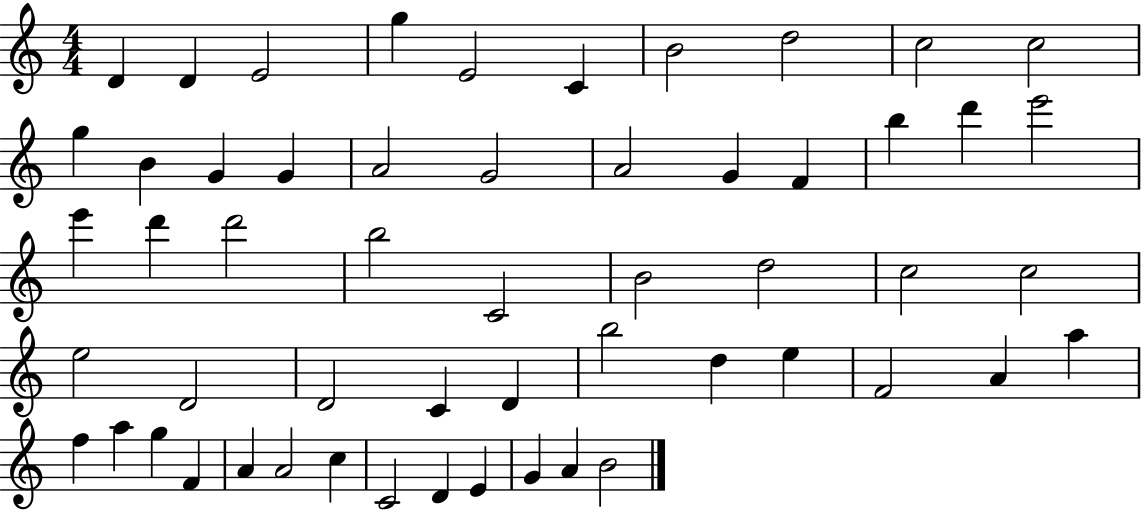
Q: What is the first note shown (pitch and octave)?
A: D4